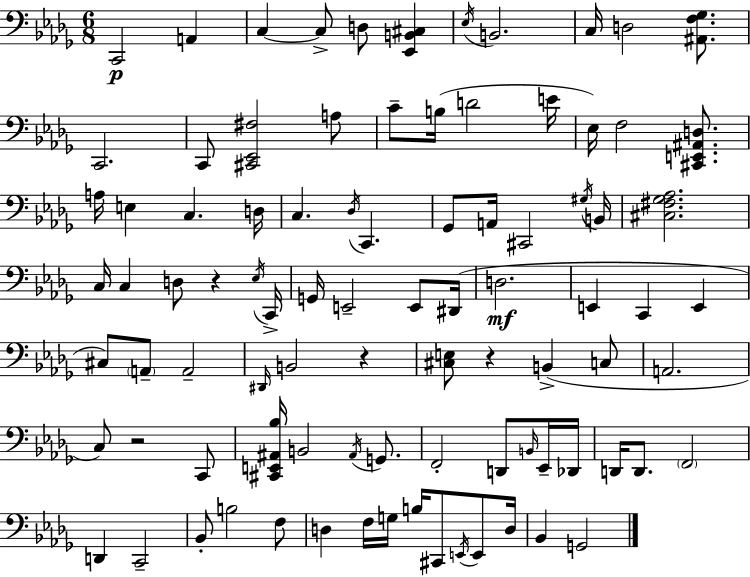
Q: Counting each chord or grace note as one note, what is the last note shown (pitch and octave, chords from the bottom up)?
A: G2